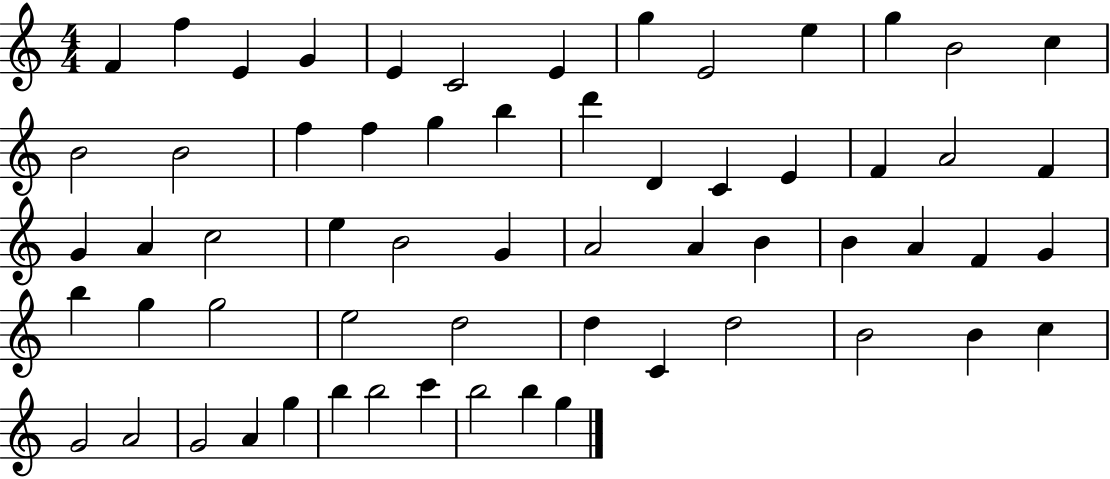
{
  \clef treble
  \numericTimeSignature
  \time 4/4
  \key c \major
  f'4 f''4 e'4 g'4 | e'4 c'2 e'4 | g''4 e'2 e''4 | g''4 b'2 c''4 | \break b'2 b'2 | f''4 f''4 g''4 b''4 | d'''4 d'4 c'4 e'4 | f'4 a'2 f'4 | \break g'4 a'4 c''2 | e''4 b'2 g'4 | a'2 a'4 b'4 | b'4 a'4 f'4 g'4 | \break b''4 g''4 g''2 | e''2 d''2 | d''4 c'4 d''2 | b'2 b'4 c''4 | \break g'2 a'2 | g'2 a'4 g''4 | b''4 b''2 c'''4 | b''2 b''4 g''4 | \break \bar "|."
}